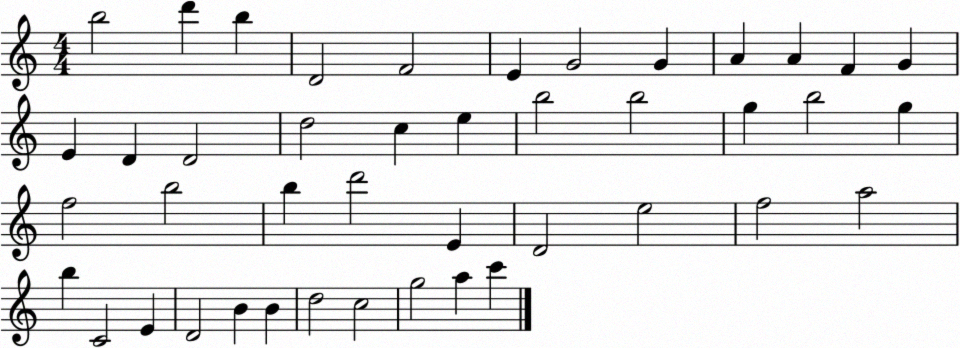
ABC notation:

X:1
T:
M:4/4
L:1/8
K:C
b4 d'2 b2 | D4 F4 | E2 G4 G2 | A2 A2 F2 G2 |
E2 D2 D4 | d4 c2 e2 | b4 b4 | g2 b4 g2 |
f4 b4 | b2 d'4 E2 | D4 e4 | f4 a4 |
b2 C4 E2 | D4 B2 B2 | d4 c4 | g4 a2 c'2 |]